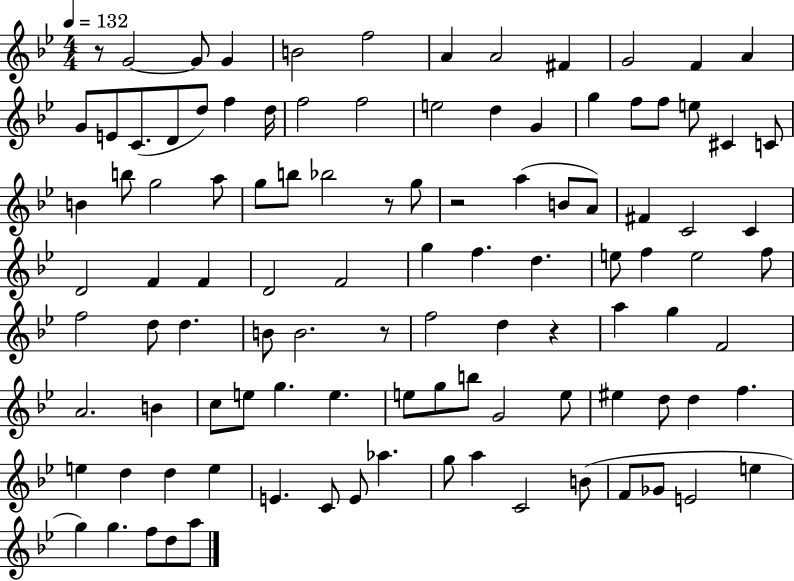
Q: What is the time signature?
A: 4/4